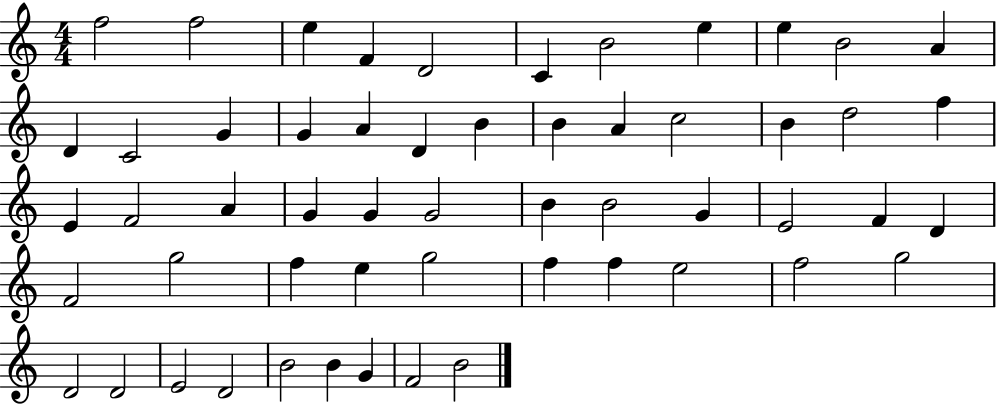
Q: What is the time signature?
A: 4/4